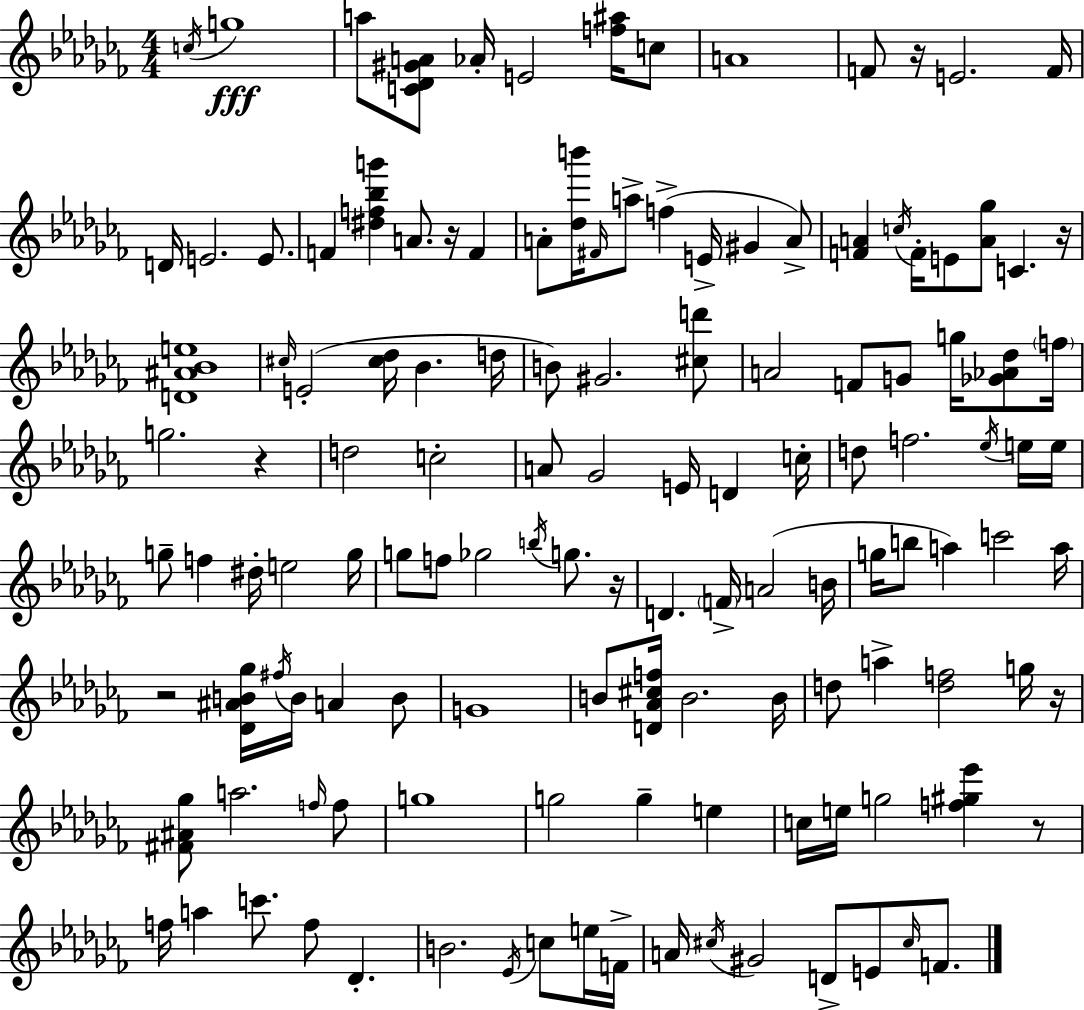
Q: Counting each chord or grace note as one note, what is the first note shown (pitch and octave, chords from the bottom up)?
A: C5